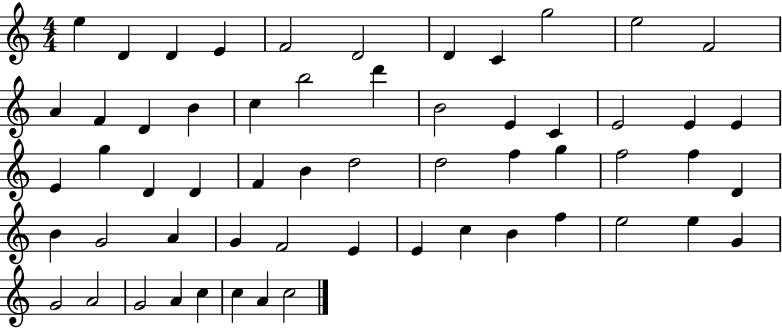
E5/q D4/q D4/q E4/q F4/h D4/h D4/q C4/q G5/h E5/h F4/h A4/q F4/q D4/q B4/q C5/q B5/h D6/q B4/h E4/q C4/q E4/h E4/q E4/q E4/q G5/q D4/q D4/q F4/q B4/q D5/h D5/h F5/q G5/q F5/h F5/q D4/q B4/q G4/h A4/q G4/q F4/h E4/q E4/q C5/q B4/q F5/q E5/h E5/q G4/q G4/h A4/h G4/h A4/q C5/q C5/q A4/q C5/h